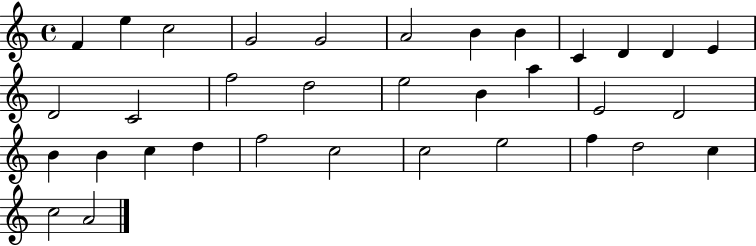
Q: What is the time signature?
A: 4/4